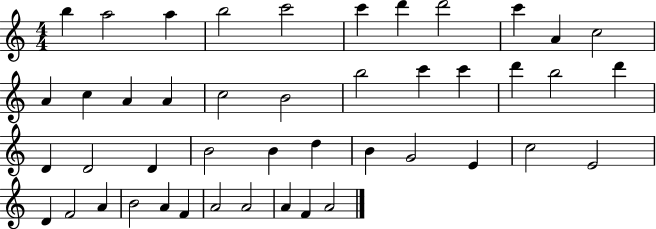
X:1
T:
M:4/4
L:1/8
K:C
b2 a4 a2 | b4 c'4 | c'2 d'2 d'4 | c'2 A2 c4 |
A2 c2 A2 A2 | c4 B4 | b4 c'2 c'2 | d'2 b4 d'2 |
D2 D4 D2 | B4 B2 d2 | B2 G4 E2 | c4 E4 |
D2 F4 A2 | B4 A2 F2 | A4 A4 | A2 F2 A4 |]